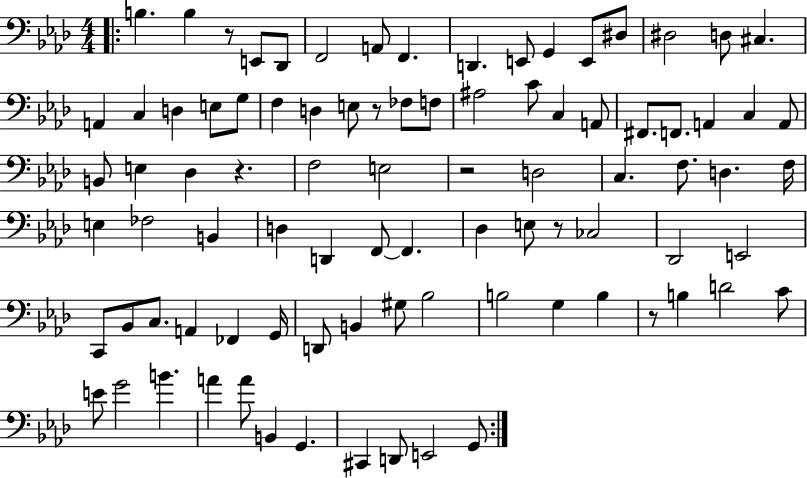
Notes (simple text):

B3/q. B3/q R/e E2/e Db2/e F2/h A2/e F2/q. D2/q. E2/e G2/q E2/e D#3/e D#3/h D3/e C#3/q. A2/q C3/q D3/q E3/e G3/e F3/q D3/q E3/e R/e Fb3/e F3/e A#3/h C4/e C3/q A2/e F#2/e. F2/e. A2/q C3/q A2/e B2/e E3/q Db3/q R/q. F3/h E3/h R/h D3/h C3/q. F3/e. D3/q. F3/s E3/q Fb3/h B2/q D3/q D2/q F2/e F2/q. Db3/q E3/e R/e Cb3/h Db2/h E2/h C2/e Bb2/e C3/e. A2/q Fb2/q G2/s D2/e B2/q G#3/e Bb3/h B3/h G3/q B3/q R/e B3/q D4/h C4/e E4/e G4/h B4/q. A4/q A4/e B2/q G2/q. C#2/q D2/e E2/h G2/e